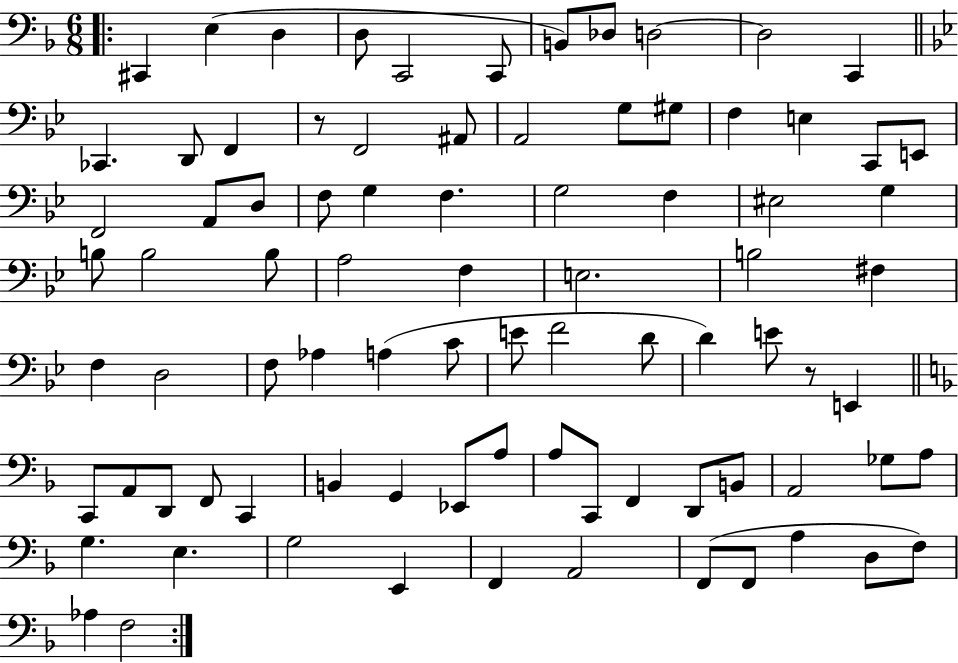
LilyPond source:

{
  \clef bass
  \numericTimeSignature
  \time 6/8
  \key f \major
  \repeat volta 2 { \bar ".|:" cis,4 e4( d4 | d8 c,2 c,8 | b,8) des8 d2~ | d2 c,4 | \break \bar "||" \break \key g \minor ces,4. d,8 f,4 | r8 f,2 ais,8 | a,2 g8 gis8 | f4 e4 c,8 e,8 | \break f,2 a,8 d8 | f8 g4 f4. | g2 f4 | eis2 g4 | \break b8 b2 b8 | a2 f4 | e2. | b2 fis4 | \break f4 d2 | f8 aes4 a4( c'8 | e'8 f'2 d'8 | d'4) e'8 r8 e,4 | \break \bar "||" \break \key f \major c,8 a,8 d,8 f,8 c,4 | b,4 g,4 ees,8 a8 | a8 c,8 f,4 d,8 b,8 | a,2 ges8 a8 | \break g4. e4. | g2 e,4 | f,4 a,2 | f,8( f,8 a4 d8 f8) | \break aes4 f2 | }
}